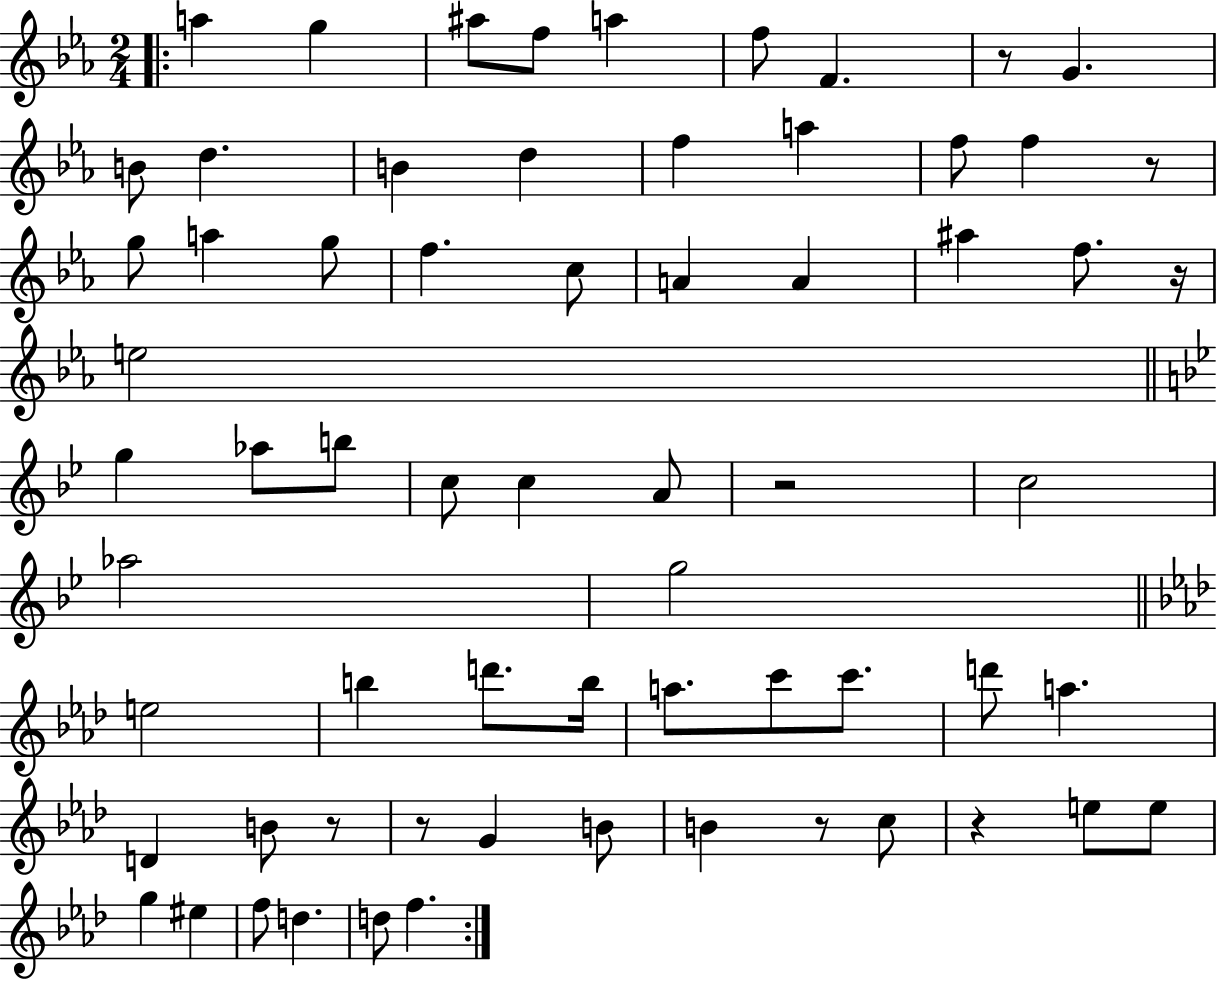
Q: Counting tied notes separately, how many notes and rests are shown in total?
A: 66